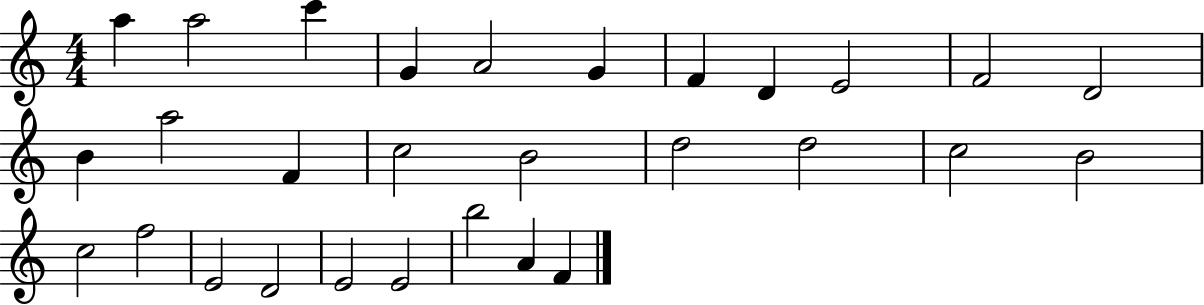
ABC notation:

X:1
T:
M:4/4
L:1/8
K:C
a2 a4 c'2 | G2 A4 G2 | F2 D2 E4 | F4 D4 |
B2 a4 F2 | c4 B4 | d4 d4 | c4 B4 |
c4 f4 | E4 D4 | E4 E4 | b4 A2 F2 |]